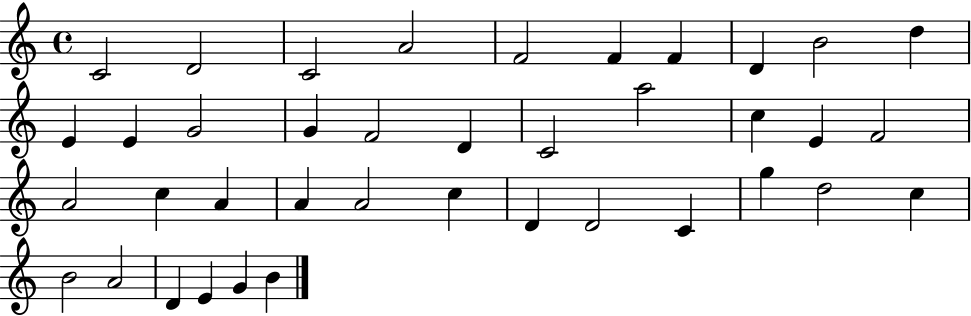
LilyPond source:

{
  \clef treble
  \time 4/4
  \defaultTimeSignature
  \key c \major
  c'2 d'2 | c'2 a'2 | f'2 f'4 f'4 | d'4 b'2 d''4 | \break e'4 e'4 g'2 | g'4 f'2 d'4 | c'2 a''2 | c''4 e'4 f'2 | \break a'2 c''4 a'4 | a'4 a'2 c''4 | d'4 d'2 c'4 | g''4 d''2 c''4 | \break b'2 a'2 | d'4 e'4 g'4 b'4 | \bar "|."
}